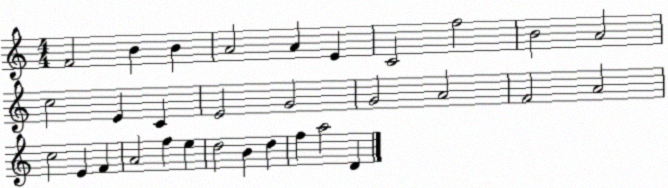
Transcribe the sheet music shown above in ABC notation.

X:1
T:
M:4/4
L:1/8
K:C
F4 B2 B2 | A4 A2 E2 | C4 f4 | B4 A4 |
c4 E2 C2 | E4 G4 | G4 A4 | F4 A4 |
c4 E2 F2 | A4 f2 e2 | d4 B2 d2 | f2 a4 D2 |]